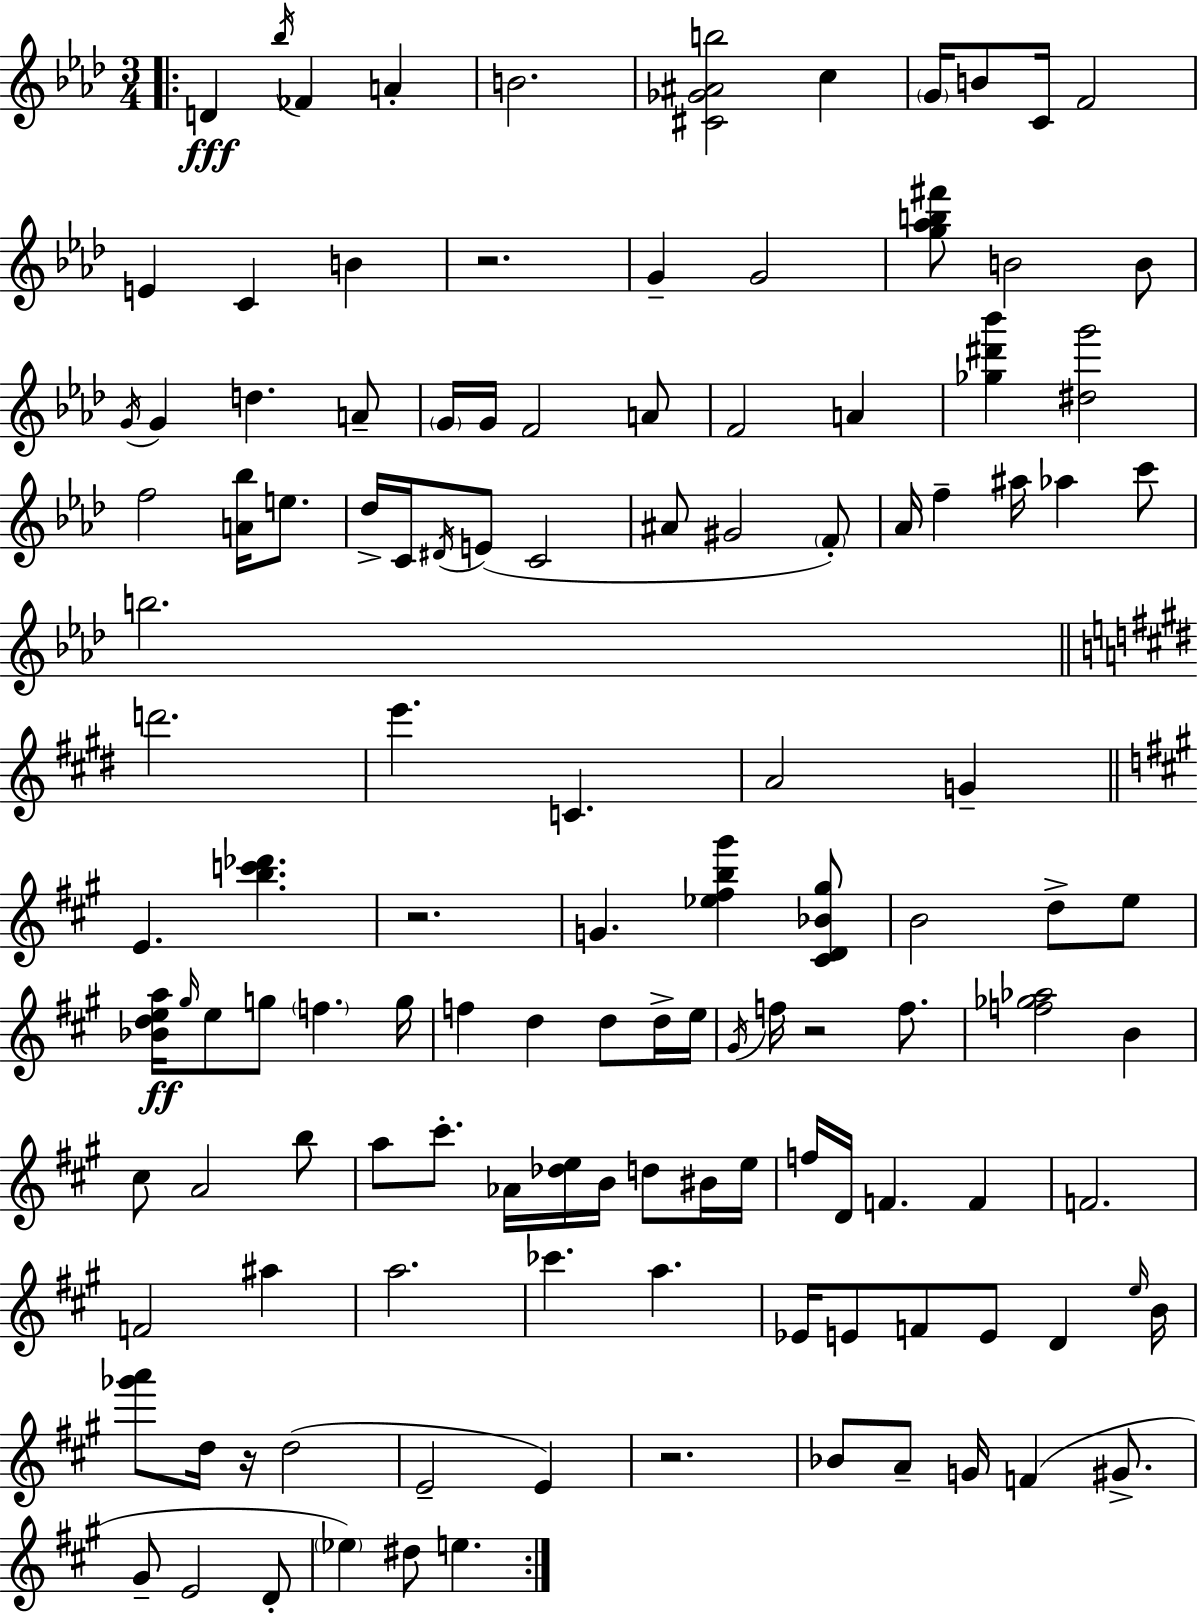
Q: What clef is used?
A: treble